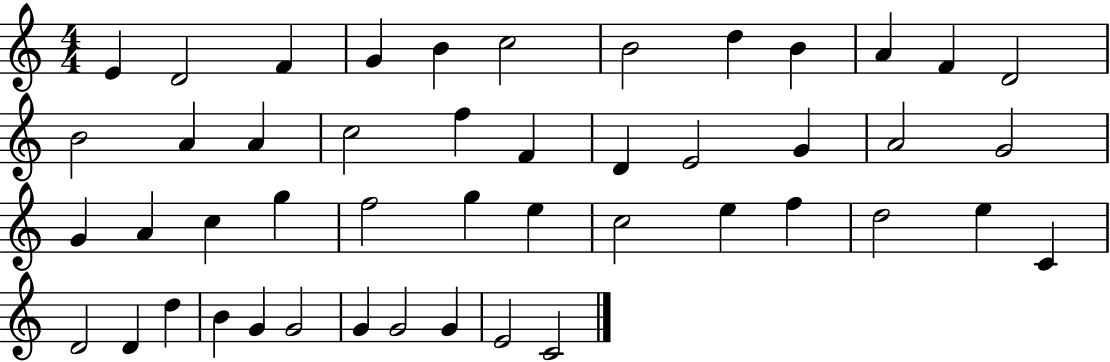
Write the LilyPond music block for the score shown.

{
  \clef treble
  \numericTimeSignature
  \time 4/4
  \key c \major
  e'4 d'2 f'4 | g'4 b'4 c''2 | b'2 d''4 b'4 | a'4 f'4 d'2 | \break b'2 a'4 a'4 | c''2 f''4 f'4 | d'4 e'2 g'4 | a'2 g'2 | \break g'4 a'4 c''4 g''4 | f''2 g''4 e''4 | c''2 e''4 f''4 | d''2 e''4 c'4 | \break d'2 d'4 d''4 | b'4 g'4 g'2 | g'4 g'2 g'4 | e'2 c'2 | \break \bar "|."
}